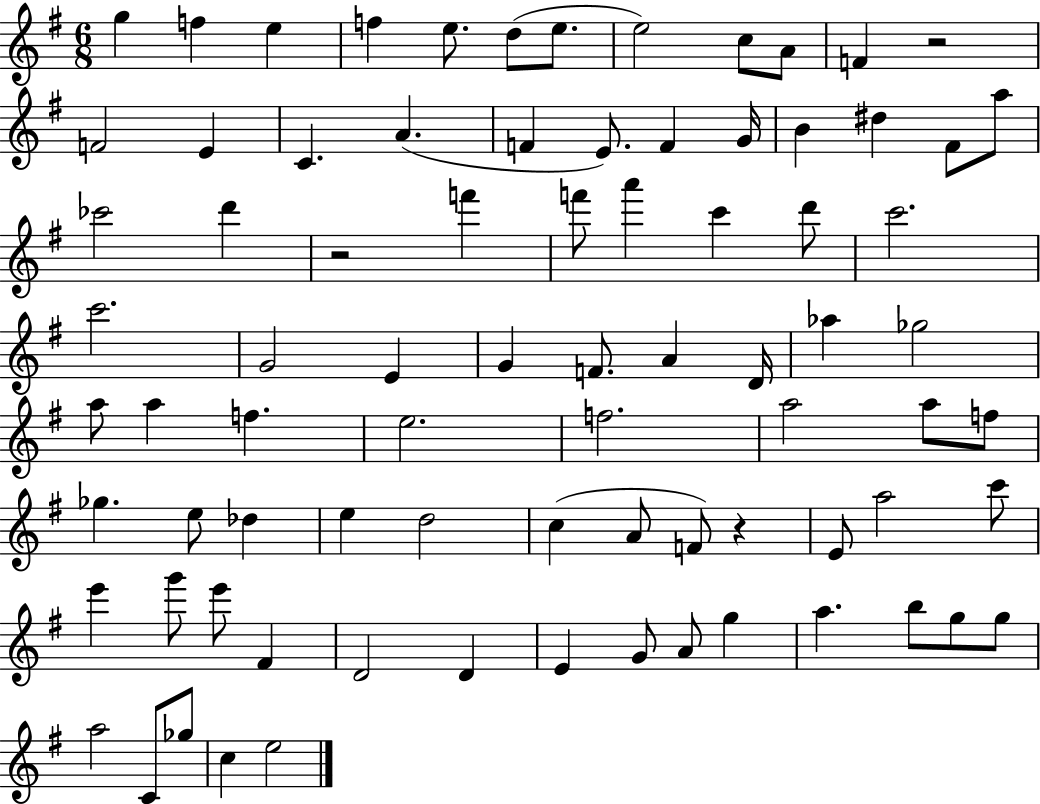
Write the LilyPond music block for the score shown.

{
  \clef treble
  \numericTimeSignature
  \time 6/8
  \key g \major
  g''4 f''4 e''4 | f''4 e''8. d''8( e''8. | e''2) c''8 a'8 | f'4 r2 | \break f'2 e'4 | c'4. a'4.( | f'4 e'8.) f'4 g'16 | b'4 dis''4 fis'8 a''8 | \break ces'''2 d'''4 | r2 f'''4 | f'''8 a'''4 c'''4 d'''8 | c'''2. | \break c'''2. | g'2 e'4 | g'4 f'8. a'4 d'16 | aes''4 ges''2 | \break a''8 a''4 f''4. | e''2. | f''2. | a''2 a''8 f''8 | \break ges''4. e''8 des''4 | e''4 d''2 | c''4( a'8 f'8) r4 | e'8 a''2 c'''8 | \break e'''4 g'''8 e'''8 fis'4 | d'2 d'4 | e'4 g'8 a'8 g''4 | a''4. b''8 g''8 g''8 | \break a''2 c'8 ges''8 | c''4 e''2 | \bar "|."
}